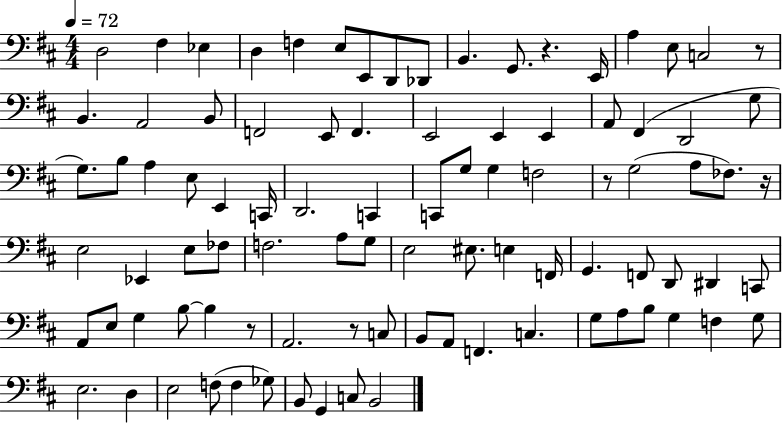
X:1
T:
M:4/4
L:1/8
Q:1/4=72
K:D clef=bass
D,4 F,2 _E,2 | D,2 =F,2 E, E,, D,, _D,, | B,,3 G,,3/2 z3 E,,/2 | A,2 E, =C,4 z |
B,,3 A,,4 B,, | =F,,4 E,, =F,,3 | E,,4 E,,2 E,,2 | A,, (F,,2 D,,4 G, |
G,3/2) B, A,2 E, E,,2 =C,,/2 | D,,6 =C,,2 | =C,, G, G,2 =F,4 | z (G,4 A, _F,3/2) z/2 |
E,4 _E,,2 =E, _F, | =F,6 A, G, | E,4 ^E,3/2 =E,2 =F,,/2 | G,,3 =F,, D,, ^D,,2 =C,, |
A,, E, G,2 B,- B,2 z | A,,6 z =C, | B,, A,, =F,,3 =C,3 | G, A, B, G,2 =F,2 G, |
E,6 D,2 | E,4 (=F, =F,2 _G,) | B,, G,,2 =C, B,,4 |]